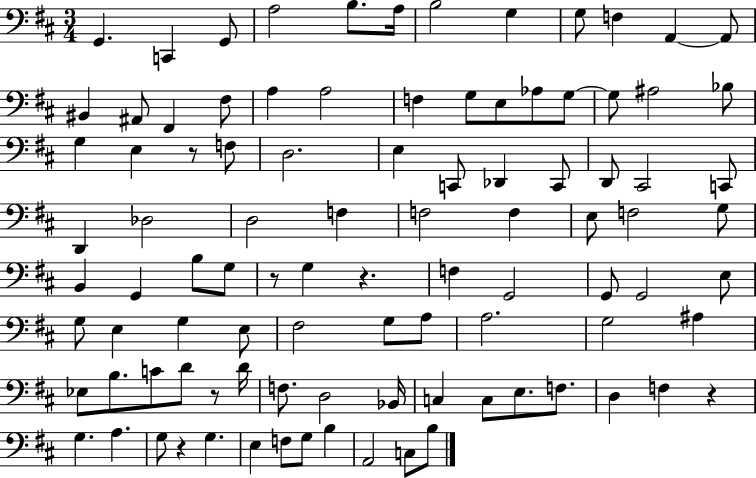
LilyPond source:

{
  \clef bass
  \numericTimeSignature
  \time 3/4
  \key d \major
  g,4. c,4 g,8 | a2 b8. a16 | b2 g4 | g8 f4 a,4~ a,8 | \break bis,4 ais,8 fis,4 fis8 | a4 a2 | f4 g8 e8 aes8 g8~ | g8 ais2 bes8 | \break g4 e4 r8 f8 | d2. | e4 c,8 des,4 c,8 | d,8 cis,2 c,8 | \break d,4 des2 | d2 f4 | f2 f4 | e8 f2 g8 | \break b,4 g,4 b8 g8 | r8 g4 r4. | f4 g,2 | g,8 g,2 e8 | \break g8 e4 g4 e8 | fis2 g8 a8 | a2. | g2 ais4 | \break ees8 b8. c'8 d'8 r8 d'16 | f8. d2 bes,16 | c4 c8 e8. f8. | d4 f4 r4 | \break g4. a4. | g8 r4 g4. | e4 f8 g8 b4 | a,2 c8 b8 | \break \bar "|."
}